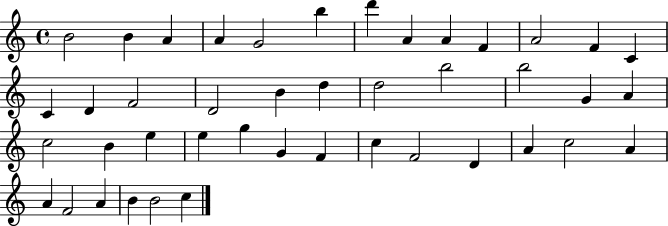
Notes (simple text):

B4/h B4/q A4/q A4/q G4/h B5/q D6/q A4/q A4/q F4/q A4/h F4/q C4/q C4/q D4/q F4/h D4/h B4/q D5/q D5/h B5/h B5/h G4/q A4/q C5/h B4/q E5/q E5/q G5/q G4/q F4/q C5/q F4/h D4/q A4/q C5/h A4/q A4/q F4/h A4/q B4/q B4/h C5/q